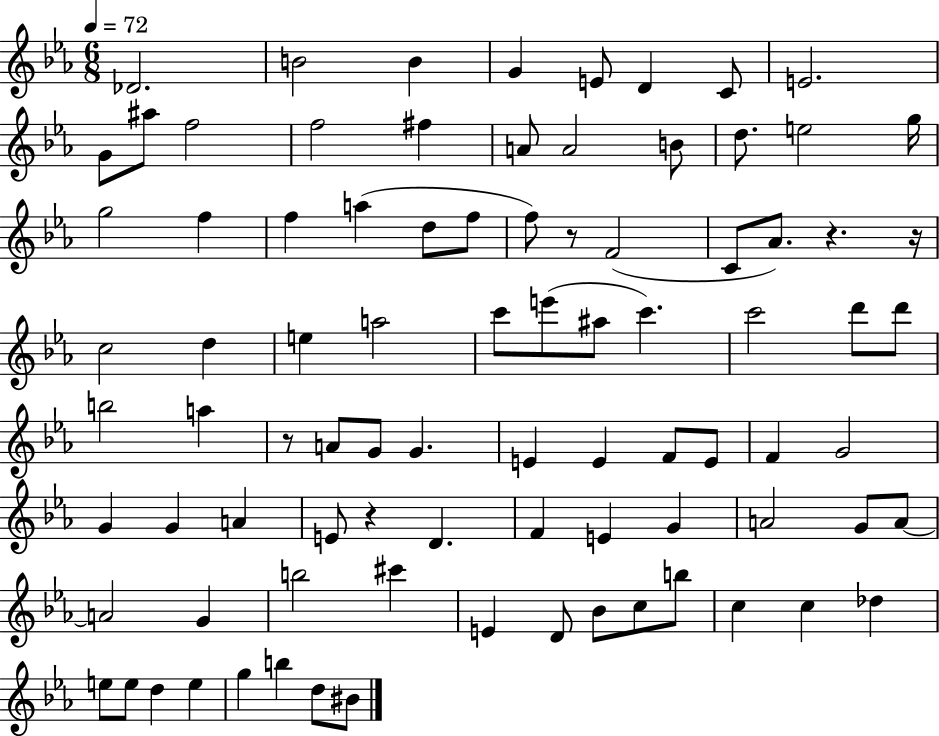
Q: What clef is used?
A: treble